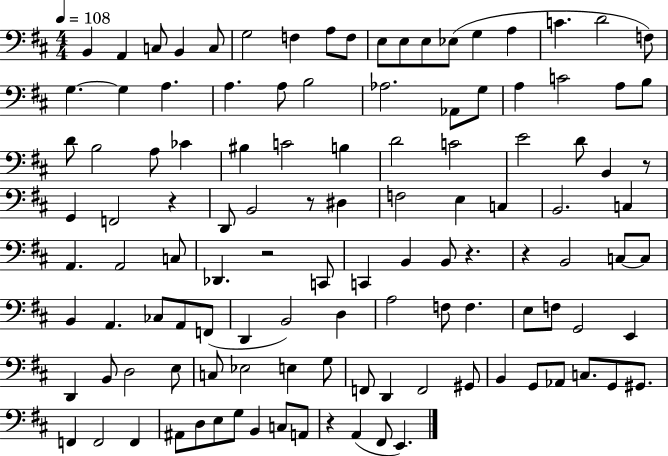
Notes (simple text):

B2/q A2/q C3/e B2/q C3/e G3/h F3/q A3/e F3/e E3/e E3/e E3/e Eb3/e G3/q A3/q C4/q. D4/h F3/e G3/q. G3/q A3/q. A3/q. A3/e B3/h Ab3/h. Ab2/e G3/e A3/q C4/h A3/e B3/e D4/e B3/h A3/e Cb4/q B#3/q C4/h B3/q D4/h C4/h E4/h D4/e B2/q R/e G2/q F2/h R/q D2/e B2/h R/e D#3/q F3/h E3/q C3/q B2/h. C3/q A2/q. A2/h C3/e Db2/q. R/h C2/e C2/q B2/q B2/e R/q. R/q B2/h C3/e C3/e B2/q A2/q. Cb3/e A2/e F2/e D2/q B2/h D3/q A3/h F3/e F3/q. E3/e F3/e G2/h E2/q D2/q B2/e D3/h E3/e C3/e Eb3/h E3/q G3/e F2/e D2/q F2/h G#2/e B2/q G2/e Ab2/e C3/e. G2/e G#2/e. F2/q F2/h F2/q A#2/e D3/e E3/e G3/e B2/q C3/e A2/e R/q A2/q F#2/e E2/q.